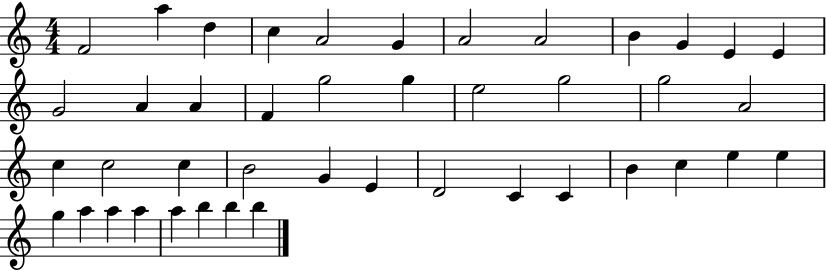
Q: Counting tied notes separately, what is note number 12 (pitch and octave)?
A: E4